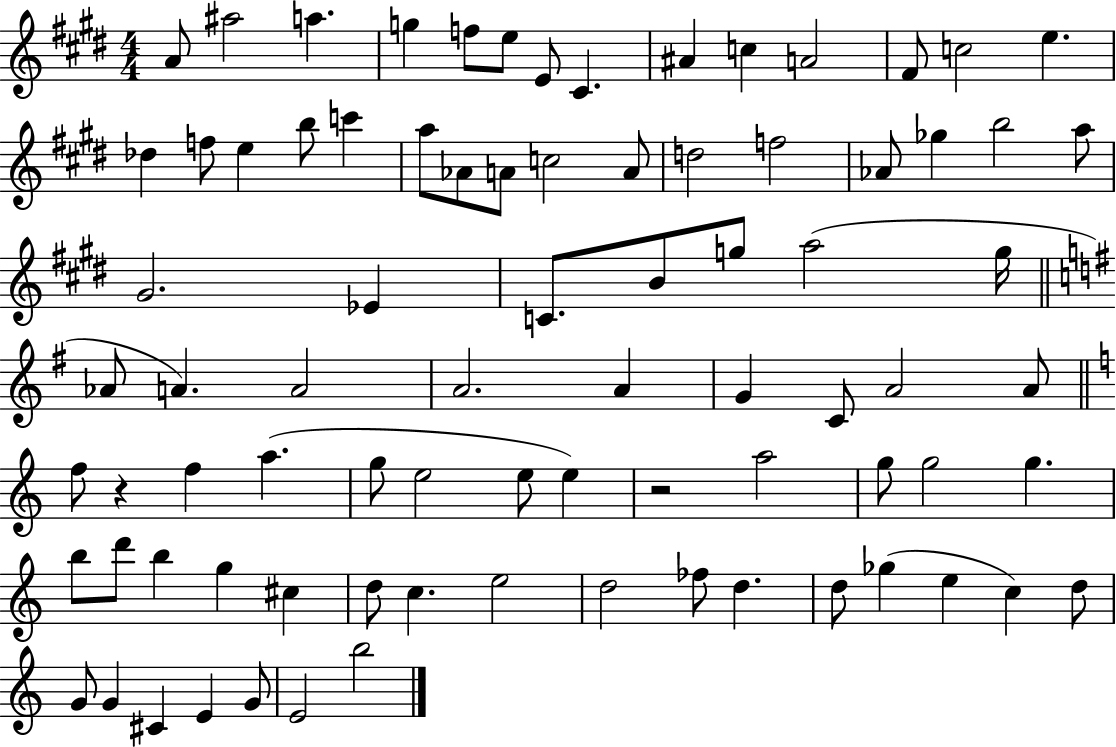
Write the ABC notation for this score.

X:1
T:
M:4/4
L:1/8
K:E
A ^a4 =a3 | =g2 =f e E C3 | ^A2 =c2 =A4 | F =c4 e3 |
_d2 =f e2 b =c'2 | a _A =A =c4 =A | =d4 =f4 | _A _g2 b4 =a |
G6 _E2 | =C3/2 B =g (a4 =g/2 ||
K:G
_A =A3) =A4 | A6 A2 | G2 C A4 A ||
K:C
f z2 f2 (a3 | g e4 e e2) | z4 a4 | g g4 g3 |
b d' b2 g2 ^c2 | d c3 e4 | d4 _f d3 | d (_g2 e2 c2) d |
G G2 ^C2 E2 G | E4 b4 |]